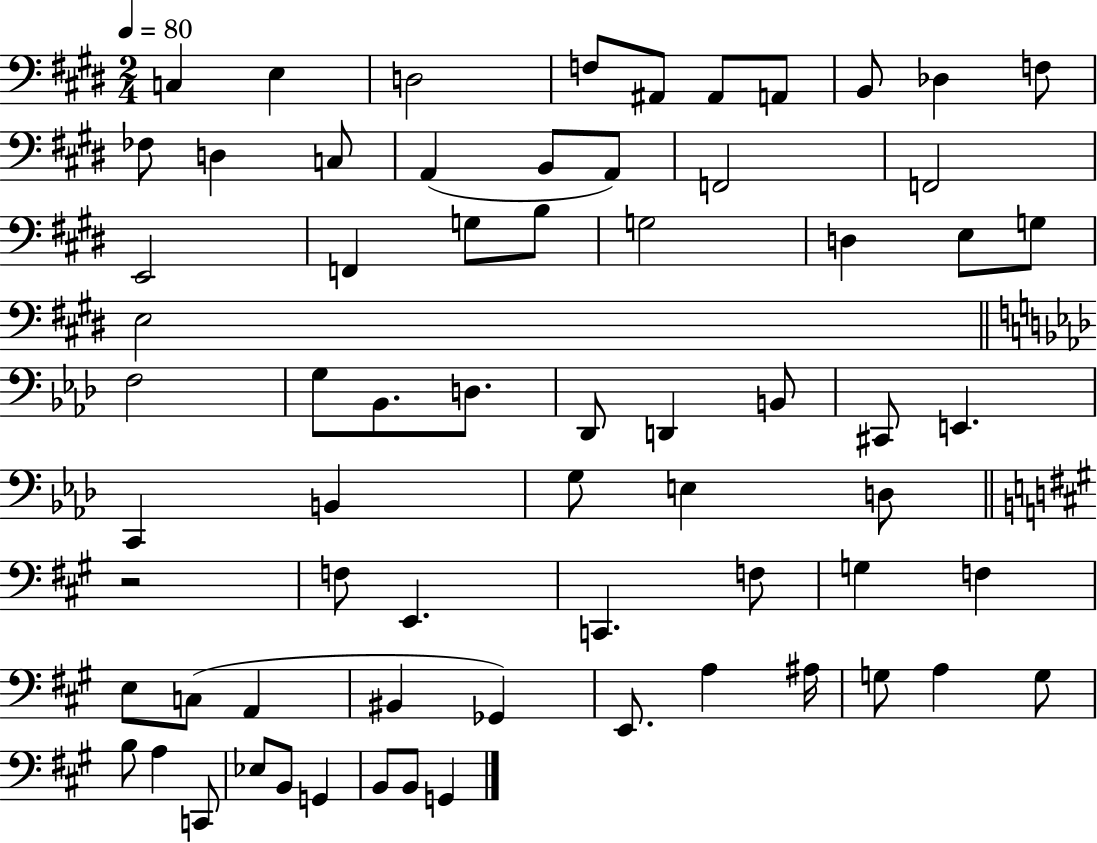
X:1
T:
M:2/4
L:1/8
Q:1/4=80
K:E clef=bass
=C,2 E,2 | =D,4 | =F, ^A,, ^A,, =A,, | B,, _D,2 =F, |
_F, =D,2 =C, | (A,,2 B,, A,,) | =F,,4 | =F,,4 |
E,,4 | =F,,2 =G, B, | =G,4 | =D,2 E, =G, |
E,4 ||
K:Ab clef=bass
F,4 | G, B,,3/2 =D,3/2 | D,, =D,,2 =B,, | ^C,, =E,,3 |
C,,2 =B,,2 | G, =E,2 =D, ||
K:A clef=bass
z4 | =F, E,,3 | =C,,3 =F, | =G,2 =F,2 |
E, (=C, A,,2 | ^B,,2 _G,,2) | E,,3/2 A,2 ^A,/2 | =G, A,2 =G, |
B, A,2 =C,, | _E, B,, =G,,2 | B,, B,, =G,,2 |]